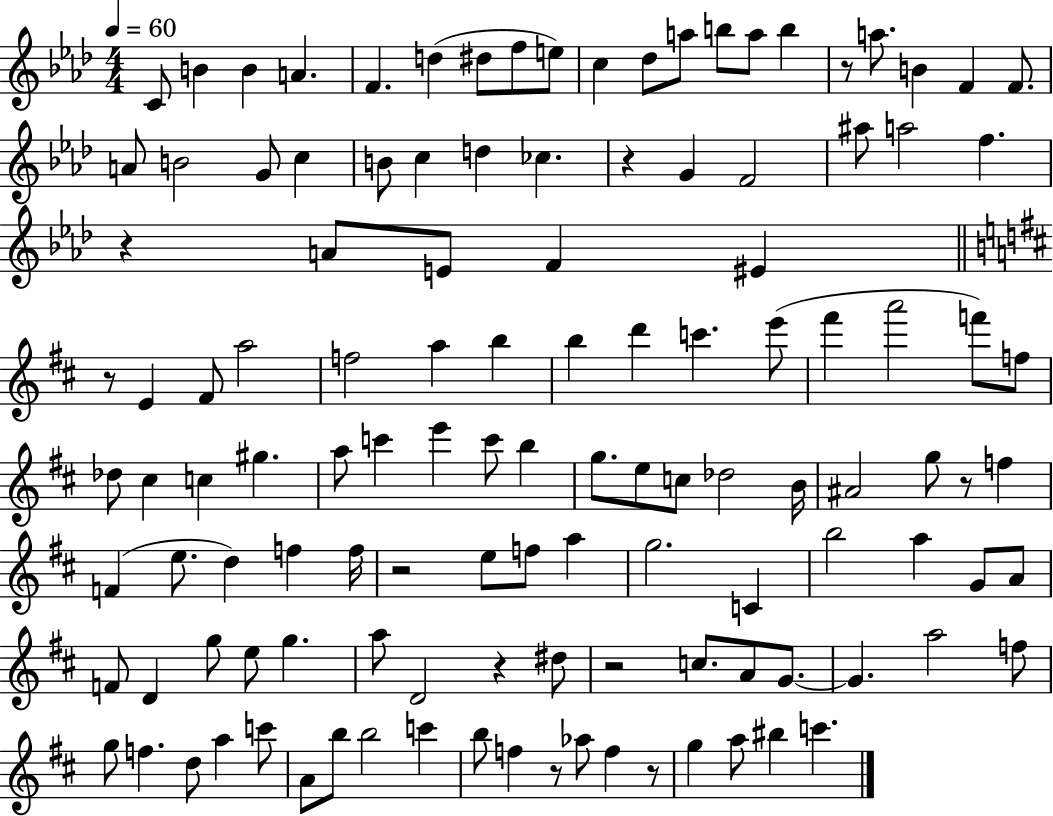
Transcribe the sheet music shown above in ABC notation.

X:1
T:
M:4/4
L:1/8
Q:1/4=60
K:Ab
C =B2 =B2 =A3 | F3 (=d2 ^d f =e) | c2 d =a =b =a =b2 | z =a3/2 =B2 F2 F3/2 |
=A =B4 G c2 | =B c2 =d2 _c3 | z2 G2 F4 | ^a =a4 f3 |
z2 =A =E F2 ^E2 ||
K:Bm
z E2 F a4 | =f4 a2 b2 | b2 d'2 =c'3 (e' | f'2 a'4 =f') =f |
_d c2 =c2 ^g3 | a =c'2 e'2 =c' b2 | g3/2 e =c _d4 B/2 | ^A4 g z =f2 |
(=F2 e3/2 d2) =f2 =f/2 | z4 e =f a2 | g6 =C2 | b4 a2 G A |
=F D2 g e g3 | a D4 z2 ^d | z4 =c3/2 A G3/2- | G3 a4 =f |
g =f3 d a2 =c' | A b b4 =c'2 | b =f2 z _a =f2 z | g2 a ^b2 =c'3 |]